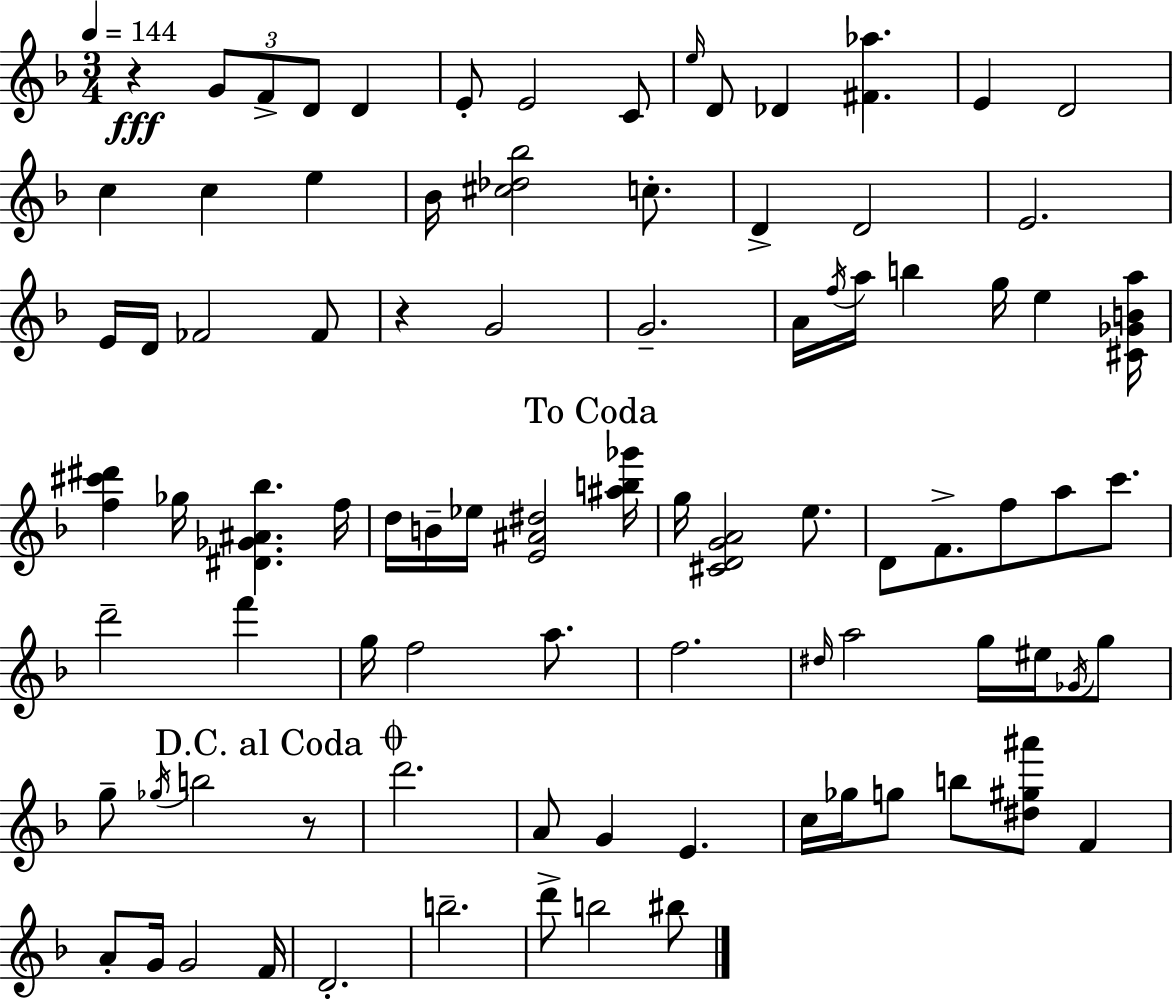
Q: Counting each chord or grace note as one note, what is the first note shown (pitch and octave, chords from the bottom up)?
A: G4